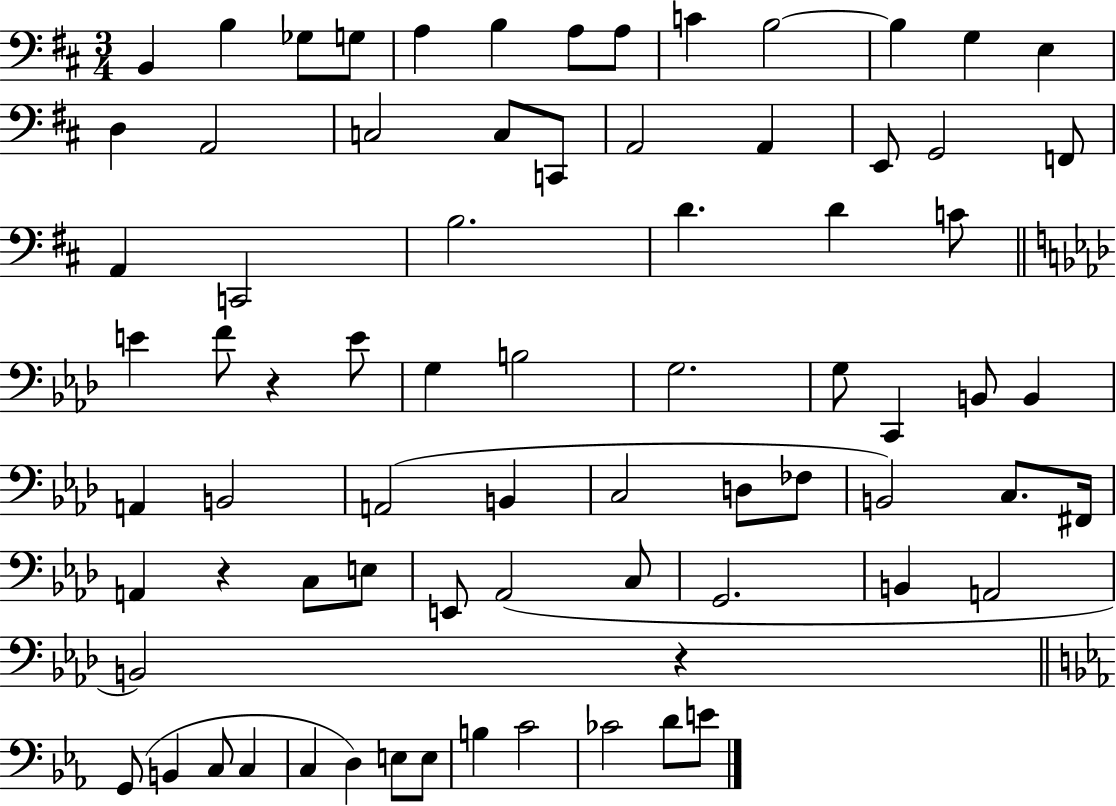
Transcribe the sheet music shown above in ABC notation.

X:1
T:
M:3/4
L:1/8
K:D clef=bass
B,,2 B,2 _G, =G, | A,2 B,2 A, A, | =C2 B,4- | B,2 G,2 E,2 |
D,2 A,,4 | =C,4 =C, =C,, | A,,4 A,,2 | E,, G,,4 =F,, |
A,,2 =C,,4 | B,6 | D3 D2 =C ||
K:Ab clef=bass
=E2 F z2 =E | G,2 =B,4 | G,6 | G, C,,2 =B,, =B,,2 |
=A,,2 =B,,4 | (=A,,4 =B,,2 | C,4 =D, _F, | =B,,4) C,3/2 ^F,,/2 |
=A,,2 z2 C, =E, | =E,, (A,,4 C, | G,,6 | =B,,2 =A,,4 |
=B,,4) z2 ||
K:Cm clef=bass
(G,, =B,,2 C, C,2 | C,2 D,2) =E, =E, | =B,2 C4 | _C4 D =E |]